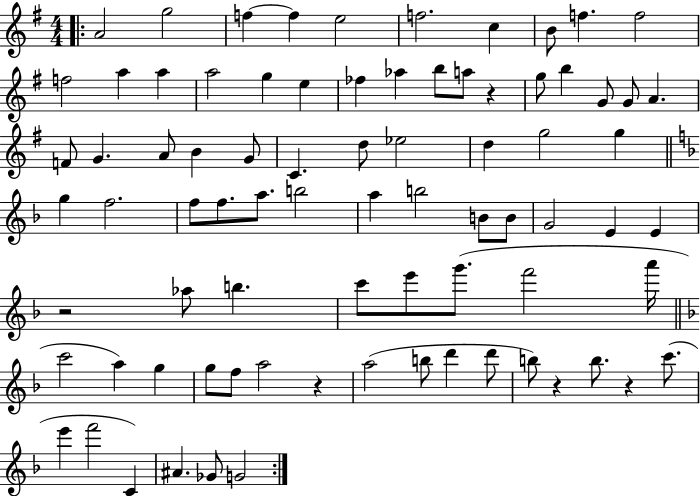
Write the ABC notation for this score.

X:1
T:
M:4/4
L:1/8
K:G
|: A4 g4 | =f2- =f2 e4 | =f6 c2 | B =f3 =f4 |
=f4 a2 a2 | a4 g2 e2 | _f2 _a2 b =a z2 | g b2 G G A3 |
=F G3 A B2 G | C3 d _e4 | d2 g4 g2 ||
K:F
g2 f6 | f f3/2 a3/2 =b4 | a2 =b4 =B =B | G4 E2 E2 |
z4 _a =b3 | c' e' (g'3/2 f'4 a'/2 ||
K:Dm
c'4 a2) g2 | g f a4 z2 | (a4 =b d'2 d' | =b) z2 =b3/2 z2 (c'3/2 |
e'2 f'4 C2) | ^A3 _G =G4 :|